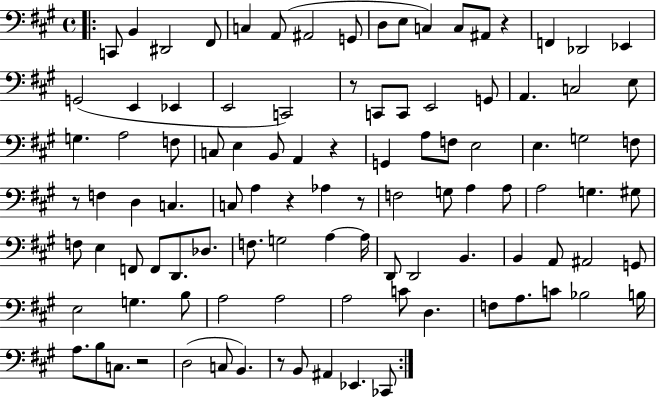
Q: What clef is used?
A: bass